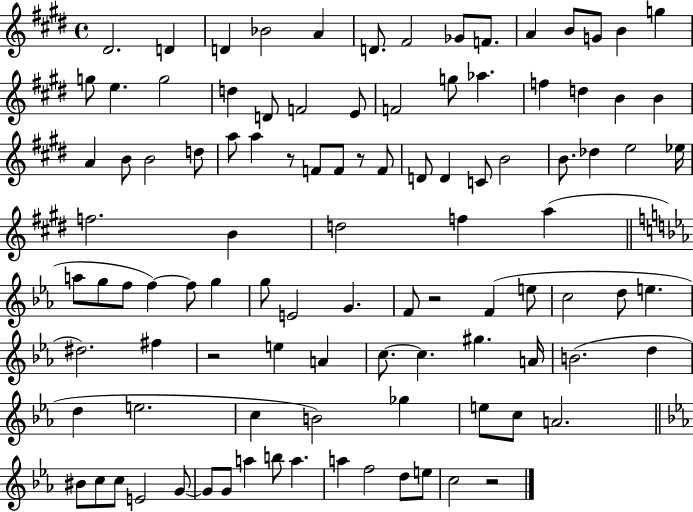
{
  \clef treble
  \time 4/4
  \defaultTimeSignature
  \key e \major
  dis'2. d'4 | d'4 bes'2 a'4 | d'8. fis'2 ges'8 f'8. | a'4 b'8 g'8 b'4 g''4 | \break g''8 e''4. g''2 | d''4 d'8 f'2 e'8 | f'2 g''8 aes''4. | f''4 d''4 b'4 b'4 | \break a'4 b'8 b'2 d''8 | a''8 a''4 r8 f'8 f'8 r8 f'8 | d'8 d'4 c'8 b'2 | b'8. des''4 e''2 ees''16 | \break f''2. b'4 | d''2 f''4 a''4( | \bar "||" \break \key ees \major a''8 g''8 f''8 f''4~) f''8 g''4 | g''8 e'2 g'4. | f'8 r2 f'4( e''8 | c''2 d''8 e''4. | \break dis''2.) fis''4 | r2 e''4 a'4 | c''8.~ c''4. gis''4. a'16 | b'2.( d''4 | \break d''4 e''2. | c''4 b'2) ges''4 | e''8 c''8 a'2. | \bar "||" \break \key c \minor bis'8 c''8 c''8 e'2 g'8~ | g'8 g'8 a''4 b''8 a''4. | a''4 f''2 d''8 e''8 | c''2 r2 | \break \bar "|."
}